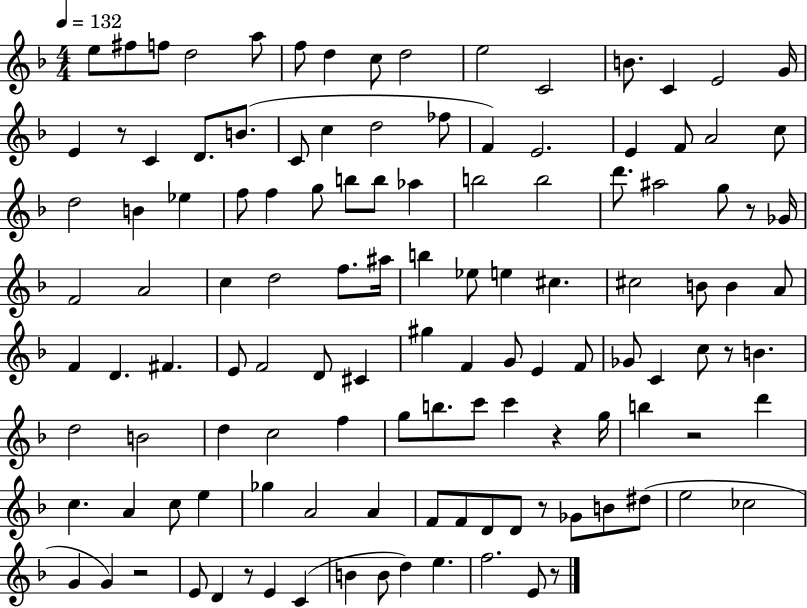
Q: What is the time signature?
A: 4/4